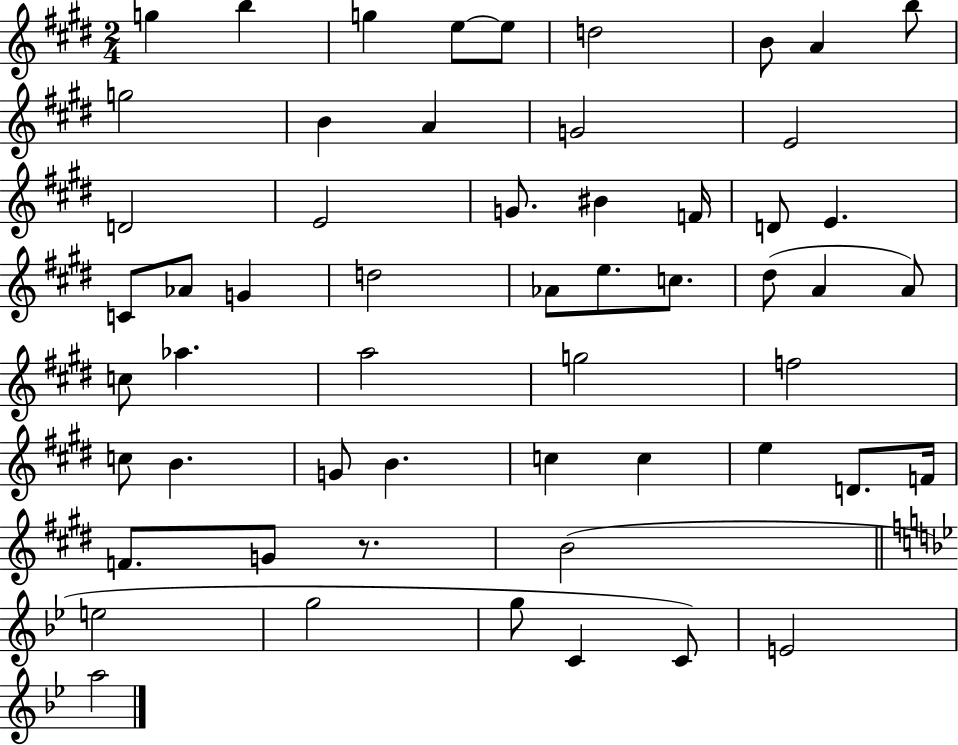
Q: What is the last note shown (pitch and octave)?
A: A5